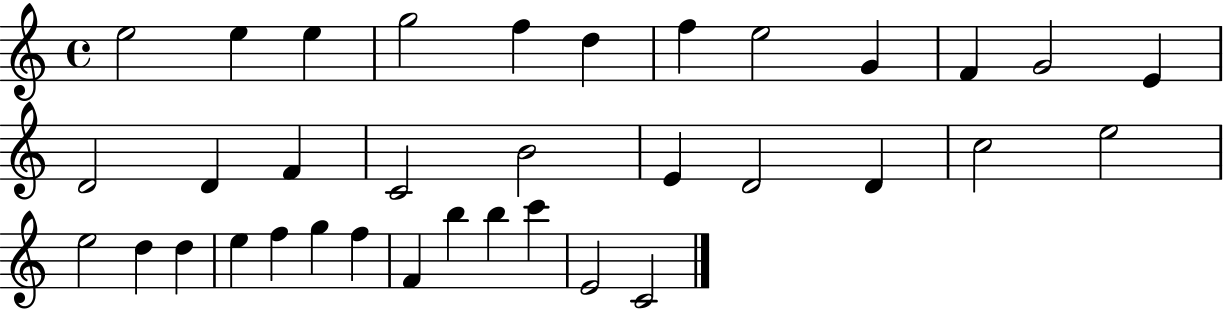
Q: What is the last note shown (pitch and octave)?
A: C4